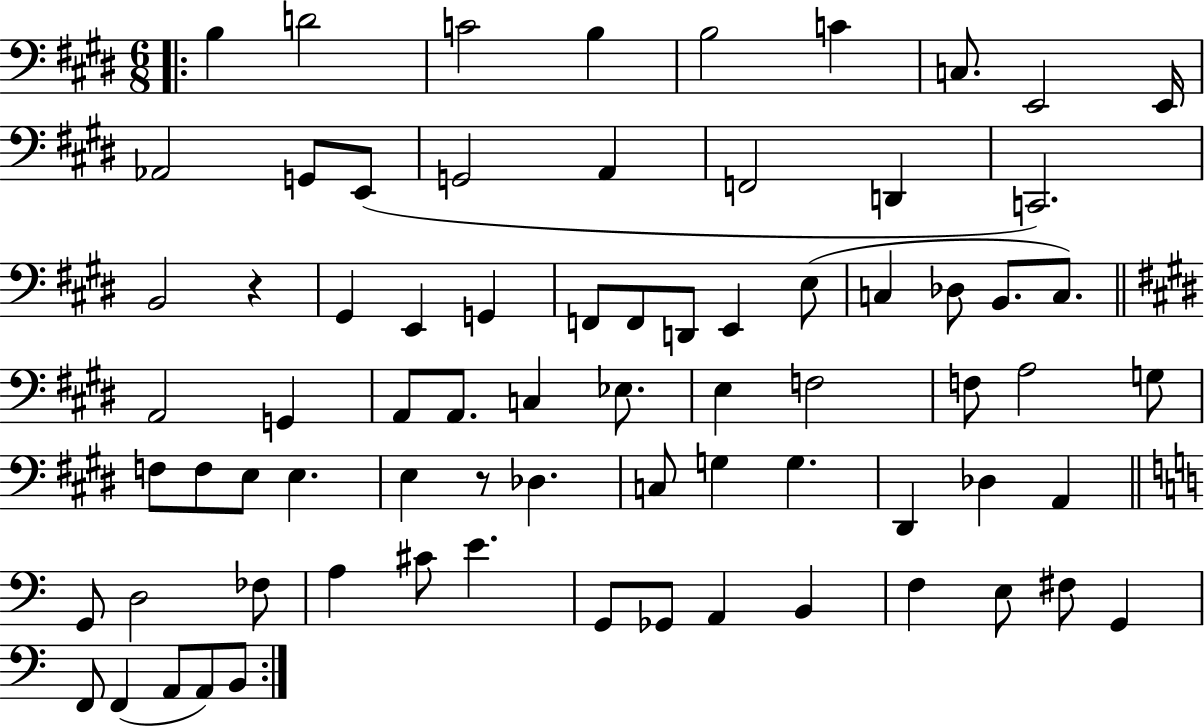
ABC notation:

X:1
T:
M:6/8
L:1/8
K:E clef=bass
|: B,2 =D4 | =C4 B,2 | B,4 =C2 | =C,3/2 E,,4 E,,/2 |
_A,,4 =G,, (E,, | =G,,4 A,,2 | =F,,4 =D,,2 | =C,,6) |
B,,4 z2 | G,,2 E,,2 =G,,2 | =F,, =F,, =D,, E,,2 (E, | =C,2 _D, B,,3/2 =C,3/2) ||
K:E clef=bass
A,,4 =G,,2 | A,, A,,3/2 =C,2 _E,3/2 | E,2 =F,4 | =F, A,4 =G, |
=F, =F, E, E,3 | E,2 z _D,3 | =C, =G,2 =G,3 | D,,2 _D,2 A,,2 ||
K:C clef=bass
G,, D,4 _F, | A,2 ^C E3 | G,, _G,, A,,2 B,,2 | F,2 E, ^F, G,,2 |
F,, (F,,2 A,, A,,) B,, :|